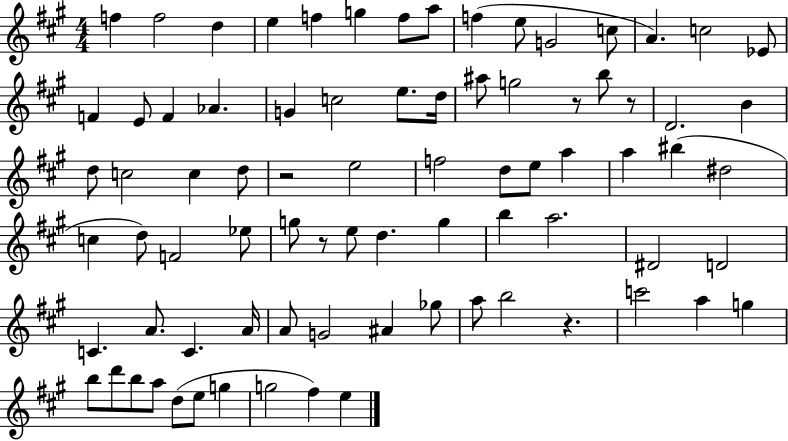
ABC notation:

X:1
T:
M:4/4
L:1/8
K:A
=f2 =f4 d2 | e2 =f2 =g2 =f a | (=f2 e =G4 =c | A3) =c4 _E |
=F2 E =F2 _A3 | =G2 =c4 e3/2 d/2 | ^a =g4 z b z | D6 B2 |
d =c4 =c2 d | z4 e4 | =f4 d e a2 | a2 (^b2 ^d4 |
=c2 d) =F4 _e | =g z e d3 =g2 | b2 a6 | ^D4 =D4 |
=C3 A3/2 =C3 A/2 | A =G4 ^A2 _g | a b4 z3 | =c'4 a2 =g2 |
b d' b a (d e =g2 | =g4 f2) e2 |]